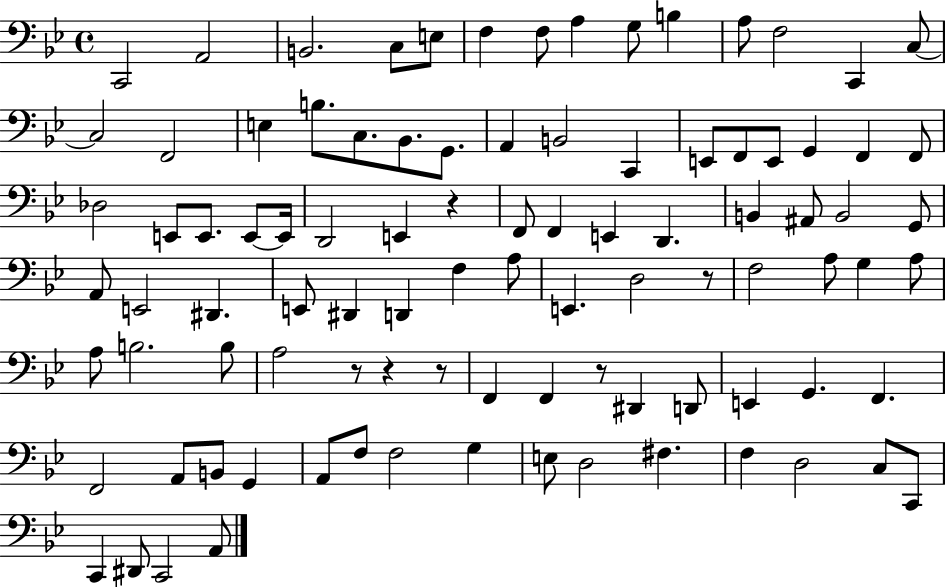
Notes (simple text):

C2/h A2/h B2/h. C3/e E3/e F3/q F3/e A3/q G3/e B3/q A3/e F3/h C2/q C3/e C3/h F2/h E3/q B3/e. C3/e. Bb2/e. G2/e. A2/q B2/h C2/q E2/e F2/e E2/e G2/q F2/q F2/e Db3/h E2/e E2/e. E2/e E2/s D2/h E2/q R/q F2/e F2/q E2/q D2/q. B2/q A#2/e B2/h G2/e A2/e E2/h D#2/q. E2/e D#2/q D2/q F3/q A3/e E2/q. D3/h R/e F3/h A3/e G3/q A3/e A3/e B3/h. B3/e A3/h R/e R/q R/e F2/q F2/q R/e D#2/q D2/e E2/q G2/q. F2/q. F2/h A2/e B2/e G2/q A2/e F3/e F3/h G3/q E3/e D3/h F#3/q. F3/q D3/h C3/e C2/e C2/q D#2/e C2/h A2/e